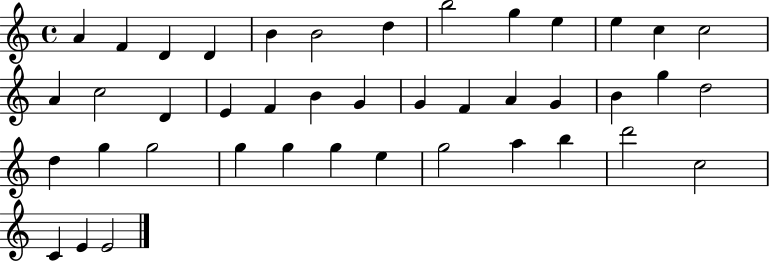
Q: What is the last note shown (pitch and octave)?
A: E4